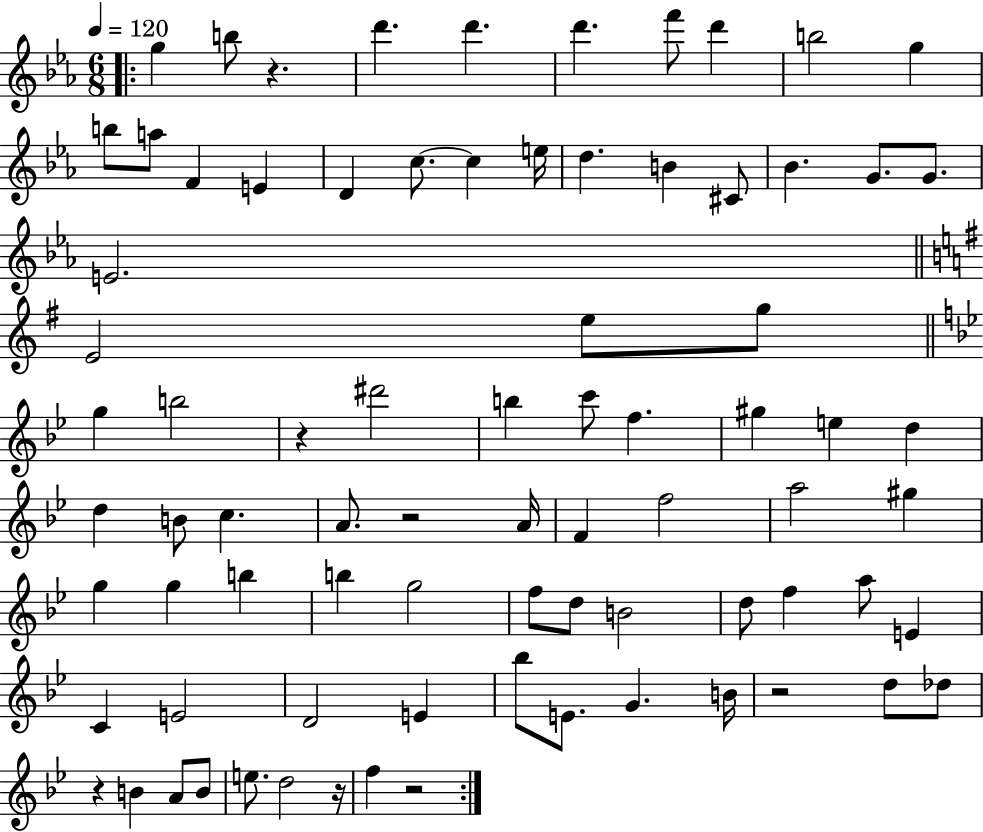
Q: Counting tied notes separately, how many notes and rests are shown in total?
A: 80